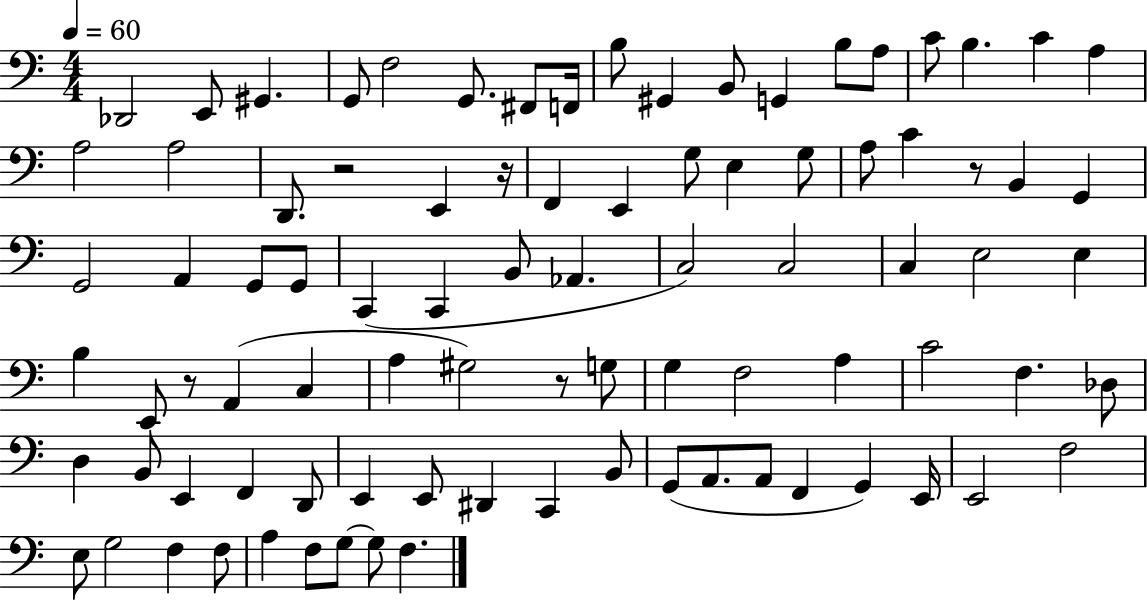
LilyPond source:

{
  \clef bass
  \numericTimeSignature
  \time 4/4
  \key c \major
  \tempo 4 = 60
  des,2 e,8 gis,4. | g,8 f2 g,8. fis,8 f,16 | b8 gis,4 b,8 g,4 b8 a8 | c'8 b4. c'4 a4 | \break a2 a2 | d,8. r2 e,4 r16 | f,4 e,4 g8 e4 g8 | a8 c'4 r8 b,4 g,4 | \break g,2 a,4 g,8 g,8 | c,4( c,4 b,8 aes,4. | c2) c2 | c4 e2 e4 | \break b4 e,8 r8 a,4( c4 | a4 gis2) r8 g8 | g4 f2 a4 | c'2 f4. des8 | \break d4 b,8 e,4 f,4 d,8 | e,4 e,8 dis,4 c,4 b,8 | g,8( a,8. a,8 f,4 g,4) e,16 | e,2 f2 | \break e8 g2 f4 f8 | a4 f8 g8~ g8 f4. | \bar "|."
}